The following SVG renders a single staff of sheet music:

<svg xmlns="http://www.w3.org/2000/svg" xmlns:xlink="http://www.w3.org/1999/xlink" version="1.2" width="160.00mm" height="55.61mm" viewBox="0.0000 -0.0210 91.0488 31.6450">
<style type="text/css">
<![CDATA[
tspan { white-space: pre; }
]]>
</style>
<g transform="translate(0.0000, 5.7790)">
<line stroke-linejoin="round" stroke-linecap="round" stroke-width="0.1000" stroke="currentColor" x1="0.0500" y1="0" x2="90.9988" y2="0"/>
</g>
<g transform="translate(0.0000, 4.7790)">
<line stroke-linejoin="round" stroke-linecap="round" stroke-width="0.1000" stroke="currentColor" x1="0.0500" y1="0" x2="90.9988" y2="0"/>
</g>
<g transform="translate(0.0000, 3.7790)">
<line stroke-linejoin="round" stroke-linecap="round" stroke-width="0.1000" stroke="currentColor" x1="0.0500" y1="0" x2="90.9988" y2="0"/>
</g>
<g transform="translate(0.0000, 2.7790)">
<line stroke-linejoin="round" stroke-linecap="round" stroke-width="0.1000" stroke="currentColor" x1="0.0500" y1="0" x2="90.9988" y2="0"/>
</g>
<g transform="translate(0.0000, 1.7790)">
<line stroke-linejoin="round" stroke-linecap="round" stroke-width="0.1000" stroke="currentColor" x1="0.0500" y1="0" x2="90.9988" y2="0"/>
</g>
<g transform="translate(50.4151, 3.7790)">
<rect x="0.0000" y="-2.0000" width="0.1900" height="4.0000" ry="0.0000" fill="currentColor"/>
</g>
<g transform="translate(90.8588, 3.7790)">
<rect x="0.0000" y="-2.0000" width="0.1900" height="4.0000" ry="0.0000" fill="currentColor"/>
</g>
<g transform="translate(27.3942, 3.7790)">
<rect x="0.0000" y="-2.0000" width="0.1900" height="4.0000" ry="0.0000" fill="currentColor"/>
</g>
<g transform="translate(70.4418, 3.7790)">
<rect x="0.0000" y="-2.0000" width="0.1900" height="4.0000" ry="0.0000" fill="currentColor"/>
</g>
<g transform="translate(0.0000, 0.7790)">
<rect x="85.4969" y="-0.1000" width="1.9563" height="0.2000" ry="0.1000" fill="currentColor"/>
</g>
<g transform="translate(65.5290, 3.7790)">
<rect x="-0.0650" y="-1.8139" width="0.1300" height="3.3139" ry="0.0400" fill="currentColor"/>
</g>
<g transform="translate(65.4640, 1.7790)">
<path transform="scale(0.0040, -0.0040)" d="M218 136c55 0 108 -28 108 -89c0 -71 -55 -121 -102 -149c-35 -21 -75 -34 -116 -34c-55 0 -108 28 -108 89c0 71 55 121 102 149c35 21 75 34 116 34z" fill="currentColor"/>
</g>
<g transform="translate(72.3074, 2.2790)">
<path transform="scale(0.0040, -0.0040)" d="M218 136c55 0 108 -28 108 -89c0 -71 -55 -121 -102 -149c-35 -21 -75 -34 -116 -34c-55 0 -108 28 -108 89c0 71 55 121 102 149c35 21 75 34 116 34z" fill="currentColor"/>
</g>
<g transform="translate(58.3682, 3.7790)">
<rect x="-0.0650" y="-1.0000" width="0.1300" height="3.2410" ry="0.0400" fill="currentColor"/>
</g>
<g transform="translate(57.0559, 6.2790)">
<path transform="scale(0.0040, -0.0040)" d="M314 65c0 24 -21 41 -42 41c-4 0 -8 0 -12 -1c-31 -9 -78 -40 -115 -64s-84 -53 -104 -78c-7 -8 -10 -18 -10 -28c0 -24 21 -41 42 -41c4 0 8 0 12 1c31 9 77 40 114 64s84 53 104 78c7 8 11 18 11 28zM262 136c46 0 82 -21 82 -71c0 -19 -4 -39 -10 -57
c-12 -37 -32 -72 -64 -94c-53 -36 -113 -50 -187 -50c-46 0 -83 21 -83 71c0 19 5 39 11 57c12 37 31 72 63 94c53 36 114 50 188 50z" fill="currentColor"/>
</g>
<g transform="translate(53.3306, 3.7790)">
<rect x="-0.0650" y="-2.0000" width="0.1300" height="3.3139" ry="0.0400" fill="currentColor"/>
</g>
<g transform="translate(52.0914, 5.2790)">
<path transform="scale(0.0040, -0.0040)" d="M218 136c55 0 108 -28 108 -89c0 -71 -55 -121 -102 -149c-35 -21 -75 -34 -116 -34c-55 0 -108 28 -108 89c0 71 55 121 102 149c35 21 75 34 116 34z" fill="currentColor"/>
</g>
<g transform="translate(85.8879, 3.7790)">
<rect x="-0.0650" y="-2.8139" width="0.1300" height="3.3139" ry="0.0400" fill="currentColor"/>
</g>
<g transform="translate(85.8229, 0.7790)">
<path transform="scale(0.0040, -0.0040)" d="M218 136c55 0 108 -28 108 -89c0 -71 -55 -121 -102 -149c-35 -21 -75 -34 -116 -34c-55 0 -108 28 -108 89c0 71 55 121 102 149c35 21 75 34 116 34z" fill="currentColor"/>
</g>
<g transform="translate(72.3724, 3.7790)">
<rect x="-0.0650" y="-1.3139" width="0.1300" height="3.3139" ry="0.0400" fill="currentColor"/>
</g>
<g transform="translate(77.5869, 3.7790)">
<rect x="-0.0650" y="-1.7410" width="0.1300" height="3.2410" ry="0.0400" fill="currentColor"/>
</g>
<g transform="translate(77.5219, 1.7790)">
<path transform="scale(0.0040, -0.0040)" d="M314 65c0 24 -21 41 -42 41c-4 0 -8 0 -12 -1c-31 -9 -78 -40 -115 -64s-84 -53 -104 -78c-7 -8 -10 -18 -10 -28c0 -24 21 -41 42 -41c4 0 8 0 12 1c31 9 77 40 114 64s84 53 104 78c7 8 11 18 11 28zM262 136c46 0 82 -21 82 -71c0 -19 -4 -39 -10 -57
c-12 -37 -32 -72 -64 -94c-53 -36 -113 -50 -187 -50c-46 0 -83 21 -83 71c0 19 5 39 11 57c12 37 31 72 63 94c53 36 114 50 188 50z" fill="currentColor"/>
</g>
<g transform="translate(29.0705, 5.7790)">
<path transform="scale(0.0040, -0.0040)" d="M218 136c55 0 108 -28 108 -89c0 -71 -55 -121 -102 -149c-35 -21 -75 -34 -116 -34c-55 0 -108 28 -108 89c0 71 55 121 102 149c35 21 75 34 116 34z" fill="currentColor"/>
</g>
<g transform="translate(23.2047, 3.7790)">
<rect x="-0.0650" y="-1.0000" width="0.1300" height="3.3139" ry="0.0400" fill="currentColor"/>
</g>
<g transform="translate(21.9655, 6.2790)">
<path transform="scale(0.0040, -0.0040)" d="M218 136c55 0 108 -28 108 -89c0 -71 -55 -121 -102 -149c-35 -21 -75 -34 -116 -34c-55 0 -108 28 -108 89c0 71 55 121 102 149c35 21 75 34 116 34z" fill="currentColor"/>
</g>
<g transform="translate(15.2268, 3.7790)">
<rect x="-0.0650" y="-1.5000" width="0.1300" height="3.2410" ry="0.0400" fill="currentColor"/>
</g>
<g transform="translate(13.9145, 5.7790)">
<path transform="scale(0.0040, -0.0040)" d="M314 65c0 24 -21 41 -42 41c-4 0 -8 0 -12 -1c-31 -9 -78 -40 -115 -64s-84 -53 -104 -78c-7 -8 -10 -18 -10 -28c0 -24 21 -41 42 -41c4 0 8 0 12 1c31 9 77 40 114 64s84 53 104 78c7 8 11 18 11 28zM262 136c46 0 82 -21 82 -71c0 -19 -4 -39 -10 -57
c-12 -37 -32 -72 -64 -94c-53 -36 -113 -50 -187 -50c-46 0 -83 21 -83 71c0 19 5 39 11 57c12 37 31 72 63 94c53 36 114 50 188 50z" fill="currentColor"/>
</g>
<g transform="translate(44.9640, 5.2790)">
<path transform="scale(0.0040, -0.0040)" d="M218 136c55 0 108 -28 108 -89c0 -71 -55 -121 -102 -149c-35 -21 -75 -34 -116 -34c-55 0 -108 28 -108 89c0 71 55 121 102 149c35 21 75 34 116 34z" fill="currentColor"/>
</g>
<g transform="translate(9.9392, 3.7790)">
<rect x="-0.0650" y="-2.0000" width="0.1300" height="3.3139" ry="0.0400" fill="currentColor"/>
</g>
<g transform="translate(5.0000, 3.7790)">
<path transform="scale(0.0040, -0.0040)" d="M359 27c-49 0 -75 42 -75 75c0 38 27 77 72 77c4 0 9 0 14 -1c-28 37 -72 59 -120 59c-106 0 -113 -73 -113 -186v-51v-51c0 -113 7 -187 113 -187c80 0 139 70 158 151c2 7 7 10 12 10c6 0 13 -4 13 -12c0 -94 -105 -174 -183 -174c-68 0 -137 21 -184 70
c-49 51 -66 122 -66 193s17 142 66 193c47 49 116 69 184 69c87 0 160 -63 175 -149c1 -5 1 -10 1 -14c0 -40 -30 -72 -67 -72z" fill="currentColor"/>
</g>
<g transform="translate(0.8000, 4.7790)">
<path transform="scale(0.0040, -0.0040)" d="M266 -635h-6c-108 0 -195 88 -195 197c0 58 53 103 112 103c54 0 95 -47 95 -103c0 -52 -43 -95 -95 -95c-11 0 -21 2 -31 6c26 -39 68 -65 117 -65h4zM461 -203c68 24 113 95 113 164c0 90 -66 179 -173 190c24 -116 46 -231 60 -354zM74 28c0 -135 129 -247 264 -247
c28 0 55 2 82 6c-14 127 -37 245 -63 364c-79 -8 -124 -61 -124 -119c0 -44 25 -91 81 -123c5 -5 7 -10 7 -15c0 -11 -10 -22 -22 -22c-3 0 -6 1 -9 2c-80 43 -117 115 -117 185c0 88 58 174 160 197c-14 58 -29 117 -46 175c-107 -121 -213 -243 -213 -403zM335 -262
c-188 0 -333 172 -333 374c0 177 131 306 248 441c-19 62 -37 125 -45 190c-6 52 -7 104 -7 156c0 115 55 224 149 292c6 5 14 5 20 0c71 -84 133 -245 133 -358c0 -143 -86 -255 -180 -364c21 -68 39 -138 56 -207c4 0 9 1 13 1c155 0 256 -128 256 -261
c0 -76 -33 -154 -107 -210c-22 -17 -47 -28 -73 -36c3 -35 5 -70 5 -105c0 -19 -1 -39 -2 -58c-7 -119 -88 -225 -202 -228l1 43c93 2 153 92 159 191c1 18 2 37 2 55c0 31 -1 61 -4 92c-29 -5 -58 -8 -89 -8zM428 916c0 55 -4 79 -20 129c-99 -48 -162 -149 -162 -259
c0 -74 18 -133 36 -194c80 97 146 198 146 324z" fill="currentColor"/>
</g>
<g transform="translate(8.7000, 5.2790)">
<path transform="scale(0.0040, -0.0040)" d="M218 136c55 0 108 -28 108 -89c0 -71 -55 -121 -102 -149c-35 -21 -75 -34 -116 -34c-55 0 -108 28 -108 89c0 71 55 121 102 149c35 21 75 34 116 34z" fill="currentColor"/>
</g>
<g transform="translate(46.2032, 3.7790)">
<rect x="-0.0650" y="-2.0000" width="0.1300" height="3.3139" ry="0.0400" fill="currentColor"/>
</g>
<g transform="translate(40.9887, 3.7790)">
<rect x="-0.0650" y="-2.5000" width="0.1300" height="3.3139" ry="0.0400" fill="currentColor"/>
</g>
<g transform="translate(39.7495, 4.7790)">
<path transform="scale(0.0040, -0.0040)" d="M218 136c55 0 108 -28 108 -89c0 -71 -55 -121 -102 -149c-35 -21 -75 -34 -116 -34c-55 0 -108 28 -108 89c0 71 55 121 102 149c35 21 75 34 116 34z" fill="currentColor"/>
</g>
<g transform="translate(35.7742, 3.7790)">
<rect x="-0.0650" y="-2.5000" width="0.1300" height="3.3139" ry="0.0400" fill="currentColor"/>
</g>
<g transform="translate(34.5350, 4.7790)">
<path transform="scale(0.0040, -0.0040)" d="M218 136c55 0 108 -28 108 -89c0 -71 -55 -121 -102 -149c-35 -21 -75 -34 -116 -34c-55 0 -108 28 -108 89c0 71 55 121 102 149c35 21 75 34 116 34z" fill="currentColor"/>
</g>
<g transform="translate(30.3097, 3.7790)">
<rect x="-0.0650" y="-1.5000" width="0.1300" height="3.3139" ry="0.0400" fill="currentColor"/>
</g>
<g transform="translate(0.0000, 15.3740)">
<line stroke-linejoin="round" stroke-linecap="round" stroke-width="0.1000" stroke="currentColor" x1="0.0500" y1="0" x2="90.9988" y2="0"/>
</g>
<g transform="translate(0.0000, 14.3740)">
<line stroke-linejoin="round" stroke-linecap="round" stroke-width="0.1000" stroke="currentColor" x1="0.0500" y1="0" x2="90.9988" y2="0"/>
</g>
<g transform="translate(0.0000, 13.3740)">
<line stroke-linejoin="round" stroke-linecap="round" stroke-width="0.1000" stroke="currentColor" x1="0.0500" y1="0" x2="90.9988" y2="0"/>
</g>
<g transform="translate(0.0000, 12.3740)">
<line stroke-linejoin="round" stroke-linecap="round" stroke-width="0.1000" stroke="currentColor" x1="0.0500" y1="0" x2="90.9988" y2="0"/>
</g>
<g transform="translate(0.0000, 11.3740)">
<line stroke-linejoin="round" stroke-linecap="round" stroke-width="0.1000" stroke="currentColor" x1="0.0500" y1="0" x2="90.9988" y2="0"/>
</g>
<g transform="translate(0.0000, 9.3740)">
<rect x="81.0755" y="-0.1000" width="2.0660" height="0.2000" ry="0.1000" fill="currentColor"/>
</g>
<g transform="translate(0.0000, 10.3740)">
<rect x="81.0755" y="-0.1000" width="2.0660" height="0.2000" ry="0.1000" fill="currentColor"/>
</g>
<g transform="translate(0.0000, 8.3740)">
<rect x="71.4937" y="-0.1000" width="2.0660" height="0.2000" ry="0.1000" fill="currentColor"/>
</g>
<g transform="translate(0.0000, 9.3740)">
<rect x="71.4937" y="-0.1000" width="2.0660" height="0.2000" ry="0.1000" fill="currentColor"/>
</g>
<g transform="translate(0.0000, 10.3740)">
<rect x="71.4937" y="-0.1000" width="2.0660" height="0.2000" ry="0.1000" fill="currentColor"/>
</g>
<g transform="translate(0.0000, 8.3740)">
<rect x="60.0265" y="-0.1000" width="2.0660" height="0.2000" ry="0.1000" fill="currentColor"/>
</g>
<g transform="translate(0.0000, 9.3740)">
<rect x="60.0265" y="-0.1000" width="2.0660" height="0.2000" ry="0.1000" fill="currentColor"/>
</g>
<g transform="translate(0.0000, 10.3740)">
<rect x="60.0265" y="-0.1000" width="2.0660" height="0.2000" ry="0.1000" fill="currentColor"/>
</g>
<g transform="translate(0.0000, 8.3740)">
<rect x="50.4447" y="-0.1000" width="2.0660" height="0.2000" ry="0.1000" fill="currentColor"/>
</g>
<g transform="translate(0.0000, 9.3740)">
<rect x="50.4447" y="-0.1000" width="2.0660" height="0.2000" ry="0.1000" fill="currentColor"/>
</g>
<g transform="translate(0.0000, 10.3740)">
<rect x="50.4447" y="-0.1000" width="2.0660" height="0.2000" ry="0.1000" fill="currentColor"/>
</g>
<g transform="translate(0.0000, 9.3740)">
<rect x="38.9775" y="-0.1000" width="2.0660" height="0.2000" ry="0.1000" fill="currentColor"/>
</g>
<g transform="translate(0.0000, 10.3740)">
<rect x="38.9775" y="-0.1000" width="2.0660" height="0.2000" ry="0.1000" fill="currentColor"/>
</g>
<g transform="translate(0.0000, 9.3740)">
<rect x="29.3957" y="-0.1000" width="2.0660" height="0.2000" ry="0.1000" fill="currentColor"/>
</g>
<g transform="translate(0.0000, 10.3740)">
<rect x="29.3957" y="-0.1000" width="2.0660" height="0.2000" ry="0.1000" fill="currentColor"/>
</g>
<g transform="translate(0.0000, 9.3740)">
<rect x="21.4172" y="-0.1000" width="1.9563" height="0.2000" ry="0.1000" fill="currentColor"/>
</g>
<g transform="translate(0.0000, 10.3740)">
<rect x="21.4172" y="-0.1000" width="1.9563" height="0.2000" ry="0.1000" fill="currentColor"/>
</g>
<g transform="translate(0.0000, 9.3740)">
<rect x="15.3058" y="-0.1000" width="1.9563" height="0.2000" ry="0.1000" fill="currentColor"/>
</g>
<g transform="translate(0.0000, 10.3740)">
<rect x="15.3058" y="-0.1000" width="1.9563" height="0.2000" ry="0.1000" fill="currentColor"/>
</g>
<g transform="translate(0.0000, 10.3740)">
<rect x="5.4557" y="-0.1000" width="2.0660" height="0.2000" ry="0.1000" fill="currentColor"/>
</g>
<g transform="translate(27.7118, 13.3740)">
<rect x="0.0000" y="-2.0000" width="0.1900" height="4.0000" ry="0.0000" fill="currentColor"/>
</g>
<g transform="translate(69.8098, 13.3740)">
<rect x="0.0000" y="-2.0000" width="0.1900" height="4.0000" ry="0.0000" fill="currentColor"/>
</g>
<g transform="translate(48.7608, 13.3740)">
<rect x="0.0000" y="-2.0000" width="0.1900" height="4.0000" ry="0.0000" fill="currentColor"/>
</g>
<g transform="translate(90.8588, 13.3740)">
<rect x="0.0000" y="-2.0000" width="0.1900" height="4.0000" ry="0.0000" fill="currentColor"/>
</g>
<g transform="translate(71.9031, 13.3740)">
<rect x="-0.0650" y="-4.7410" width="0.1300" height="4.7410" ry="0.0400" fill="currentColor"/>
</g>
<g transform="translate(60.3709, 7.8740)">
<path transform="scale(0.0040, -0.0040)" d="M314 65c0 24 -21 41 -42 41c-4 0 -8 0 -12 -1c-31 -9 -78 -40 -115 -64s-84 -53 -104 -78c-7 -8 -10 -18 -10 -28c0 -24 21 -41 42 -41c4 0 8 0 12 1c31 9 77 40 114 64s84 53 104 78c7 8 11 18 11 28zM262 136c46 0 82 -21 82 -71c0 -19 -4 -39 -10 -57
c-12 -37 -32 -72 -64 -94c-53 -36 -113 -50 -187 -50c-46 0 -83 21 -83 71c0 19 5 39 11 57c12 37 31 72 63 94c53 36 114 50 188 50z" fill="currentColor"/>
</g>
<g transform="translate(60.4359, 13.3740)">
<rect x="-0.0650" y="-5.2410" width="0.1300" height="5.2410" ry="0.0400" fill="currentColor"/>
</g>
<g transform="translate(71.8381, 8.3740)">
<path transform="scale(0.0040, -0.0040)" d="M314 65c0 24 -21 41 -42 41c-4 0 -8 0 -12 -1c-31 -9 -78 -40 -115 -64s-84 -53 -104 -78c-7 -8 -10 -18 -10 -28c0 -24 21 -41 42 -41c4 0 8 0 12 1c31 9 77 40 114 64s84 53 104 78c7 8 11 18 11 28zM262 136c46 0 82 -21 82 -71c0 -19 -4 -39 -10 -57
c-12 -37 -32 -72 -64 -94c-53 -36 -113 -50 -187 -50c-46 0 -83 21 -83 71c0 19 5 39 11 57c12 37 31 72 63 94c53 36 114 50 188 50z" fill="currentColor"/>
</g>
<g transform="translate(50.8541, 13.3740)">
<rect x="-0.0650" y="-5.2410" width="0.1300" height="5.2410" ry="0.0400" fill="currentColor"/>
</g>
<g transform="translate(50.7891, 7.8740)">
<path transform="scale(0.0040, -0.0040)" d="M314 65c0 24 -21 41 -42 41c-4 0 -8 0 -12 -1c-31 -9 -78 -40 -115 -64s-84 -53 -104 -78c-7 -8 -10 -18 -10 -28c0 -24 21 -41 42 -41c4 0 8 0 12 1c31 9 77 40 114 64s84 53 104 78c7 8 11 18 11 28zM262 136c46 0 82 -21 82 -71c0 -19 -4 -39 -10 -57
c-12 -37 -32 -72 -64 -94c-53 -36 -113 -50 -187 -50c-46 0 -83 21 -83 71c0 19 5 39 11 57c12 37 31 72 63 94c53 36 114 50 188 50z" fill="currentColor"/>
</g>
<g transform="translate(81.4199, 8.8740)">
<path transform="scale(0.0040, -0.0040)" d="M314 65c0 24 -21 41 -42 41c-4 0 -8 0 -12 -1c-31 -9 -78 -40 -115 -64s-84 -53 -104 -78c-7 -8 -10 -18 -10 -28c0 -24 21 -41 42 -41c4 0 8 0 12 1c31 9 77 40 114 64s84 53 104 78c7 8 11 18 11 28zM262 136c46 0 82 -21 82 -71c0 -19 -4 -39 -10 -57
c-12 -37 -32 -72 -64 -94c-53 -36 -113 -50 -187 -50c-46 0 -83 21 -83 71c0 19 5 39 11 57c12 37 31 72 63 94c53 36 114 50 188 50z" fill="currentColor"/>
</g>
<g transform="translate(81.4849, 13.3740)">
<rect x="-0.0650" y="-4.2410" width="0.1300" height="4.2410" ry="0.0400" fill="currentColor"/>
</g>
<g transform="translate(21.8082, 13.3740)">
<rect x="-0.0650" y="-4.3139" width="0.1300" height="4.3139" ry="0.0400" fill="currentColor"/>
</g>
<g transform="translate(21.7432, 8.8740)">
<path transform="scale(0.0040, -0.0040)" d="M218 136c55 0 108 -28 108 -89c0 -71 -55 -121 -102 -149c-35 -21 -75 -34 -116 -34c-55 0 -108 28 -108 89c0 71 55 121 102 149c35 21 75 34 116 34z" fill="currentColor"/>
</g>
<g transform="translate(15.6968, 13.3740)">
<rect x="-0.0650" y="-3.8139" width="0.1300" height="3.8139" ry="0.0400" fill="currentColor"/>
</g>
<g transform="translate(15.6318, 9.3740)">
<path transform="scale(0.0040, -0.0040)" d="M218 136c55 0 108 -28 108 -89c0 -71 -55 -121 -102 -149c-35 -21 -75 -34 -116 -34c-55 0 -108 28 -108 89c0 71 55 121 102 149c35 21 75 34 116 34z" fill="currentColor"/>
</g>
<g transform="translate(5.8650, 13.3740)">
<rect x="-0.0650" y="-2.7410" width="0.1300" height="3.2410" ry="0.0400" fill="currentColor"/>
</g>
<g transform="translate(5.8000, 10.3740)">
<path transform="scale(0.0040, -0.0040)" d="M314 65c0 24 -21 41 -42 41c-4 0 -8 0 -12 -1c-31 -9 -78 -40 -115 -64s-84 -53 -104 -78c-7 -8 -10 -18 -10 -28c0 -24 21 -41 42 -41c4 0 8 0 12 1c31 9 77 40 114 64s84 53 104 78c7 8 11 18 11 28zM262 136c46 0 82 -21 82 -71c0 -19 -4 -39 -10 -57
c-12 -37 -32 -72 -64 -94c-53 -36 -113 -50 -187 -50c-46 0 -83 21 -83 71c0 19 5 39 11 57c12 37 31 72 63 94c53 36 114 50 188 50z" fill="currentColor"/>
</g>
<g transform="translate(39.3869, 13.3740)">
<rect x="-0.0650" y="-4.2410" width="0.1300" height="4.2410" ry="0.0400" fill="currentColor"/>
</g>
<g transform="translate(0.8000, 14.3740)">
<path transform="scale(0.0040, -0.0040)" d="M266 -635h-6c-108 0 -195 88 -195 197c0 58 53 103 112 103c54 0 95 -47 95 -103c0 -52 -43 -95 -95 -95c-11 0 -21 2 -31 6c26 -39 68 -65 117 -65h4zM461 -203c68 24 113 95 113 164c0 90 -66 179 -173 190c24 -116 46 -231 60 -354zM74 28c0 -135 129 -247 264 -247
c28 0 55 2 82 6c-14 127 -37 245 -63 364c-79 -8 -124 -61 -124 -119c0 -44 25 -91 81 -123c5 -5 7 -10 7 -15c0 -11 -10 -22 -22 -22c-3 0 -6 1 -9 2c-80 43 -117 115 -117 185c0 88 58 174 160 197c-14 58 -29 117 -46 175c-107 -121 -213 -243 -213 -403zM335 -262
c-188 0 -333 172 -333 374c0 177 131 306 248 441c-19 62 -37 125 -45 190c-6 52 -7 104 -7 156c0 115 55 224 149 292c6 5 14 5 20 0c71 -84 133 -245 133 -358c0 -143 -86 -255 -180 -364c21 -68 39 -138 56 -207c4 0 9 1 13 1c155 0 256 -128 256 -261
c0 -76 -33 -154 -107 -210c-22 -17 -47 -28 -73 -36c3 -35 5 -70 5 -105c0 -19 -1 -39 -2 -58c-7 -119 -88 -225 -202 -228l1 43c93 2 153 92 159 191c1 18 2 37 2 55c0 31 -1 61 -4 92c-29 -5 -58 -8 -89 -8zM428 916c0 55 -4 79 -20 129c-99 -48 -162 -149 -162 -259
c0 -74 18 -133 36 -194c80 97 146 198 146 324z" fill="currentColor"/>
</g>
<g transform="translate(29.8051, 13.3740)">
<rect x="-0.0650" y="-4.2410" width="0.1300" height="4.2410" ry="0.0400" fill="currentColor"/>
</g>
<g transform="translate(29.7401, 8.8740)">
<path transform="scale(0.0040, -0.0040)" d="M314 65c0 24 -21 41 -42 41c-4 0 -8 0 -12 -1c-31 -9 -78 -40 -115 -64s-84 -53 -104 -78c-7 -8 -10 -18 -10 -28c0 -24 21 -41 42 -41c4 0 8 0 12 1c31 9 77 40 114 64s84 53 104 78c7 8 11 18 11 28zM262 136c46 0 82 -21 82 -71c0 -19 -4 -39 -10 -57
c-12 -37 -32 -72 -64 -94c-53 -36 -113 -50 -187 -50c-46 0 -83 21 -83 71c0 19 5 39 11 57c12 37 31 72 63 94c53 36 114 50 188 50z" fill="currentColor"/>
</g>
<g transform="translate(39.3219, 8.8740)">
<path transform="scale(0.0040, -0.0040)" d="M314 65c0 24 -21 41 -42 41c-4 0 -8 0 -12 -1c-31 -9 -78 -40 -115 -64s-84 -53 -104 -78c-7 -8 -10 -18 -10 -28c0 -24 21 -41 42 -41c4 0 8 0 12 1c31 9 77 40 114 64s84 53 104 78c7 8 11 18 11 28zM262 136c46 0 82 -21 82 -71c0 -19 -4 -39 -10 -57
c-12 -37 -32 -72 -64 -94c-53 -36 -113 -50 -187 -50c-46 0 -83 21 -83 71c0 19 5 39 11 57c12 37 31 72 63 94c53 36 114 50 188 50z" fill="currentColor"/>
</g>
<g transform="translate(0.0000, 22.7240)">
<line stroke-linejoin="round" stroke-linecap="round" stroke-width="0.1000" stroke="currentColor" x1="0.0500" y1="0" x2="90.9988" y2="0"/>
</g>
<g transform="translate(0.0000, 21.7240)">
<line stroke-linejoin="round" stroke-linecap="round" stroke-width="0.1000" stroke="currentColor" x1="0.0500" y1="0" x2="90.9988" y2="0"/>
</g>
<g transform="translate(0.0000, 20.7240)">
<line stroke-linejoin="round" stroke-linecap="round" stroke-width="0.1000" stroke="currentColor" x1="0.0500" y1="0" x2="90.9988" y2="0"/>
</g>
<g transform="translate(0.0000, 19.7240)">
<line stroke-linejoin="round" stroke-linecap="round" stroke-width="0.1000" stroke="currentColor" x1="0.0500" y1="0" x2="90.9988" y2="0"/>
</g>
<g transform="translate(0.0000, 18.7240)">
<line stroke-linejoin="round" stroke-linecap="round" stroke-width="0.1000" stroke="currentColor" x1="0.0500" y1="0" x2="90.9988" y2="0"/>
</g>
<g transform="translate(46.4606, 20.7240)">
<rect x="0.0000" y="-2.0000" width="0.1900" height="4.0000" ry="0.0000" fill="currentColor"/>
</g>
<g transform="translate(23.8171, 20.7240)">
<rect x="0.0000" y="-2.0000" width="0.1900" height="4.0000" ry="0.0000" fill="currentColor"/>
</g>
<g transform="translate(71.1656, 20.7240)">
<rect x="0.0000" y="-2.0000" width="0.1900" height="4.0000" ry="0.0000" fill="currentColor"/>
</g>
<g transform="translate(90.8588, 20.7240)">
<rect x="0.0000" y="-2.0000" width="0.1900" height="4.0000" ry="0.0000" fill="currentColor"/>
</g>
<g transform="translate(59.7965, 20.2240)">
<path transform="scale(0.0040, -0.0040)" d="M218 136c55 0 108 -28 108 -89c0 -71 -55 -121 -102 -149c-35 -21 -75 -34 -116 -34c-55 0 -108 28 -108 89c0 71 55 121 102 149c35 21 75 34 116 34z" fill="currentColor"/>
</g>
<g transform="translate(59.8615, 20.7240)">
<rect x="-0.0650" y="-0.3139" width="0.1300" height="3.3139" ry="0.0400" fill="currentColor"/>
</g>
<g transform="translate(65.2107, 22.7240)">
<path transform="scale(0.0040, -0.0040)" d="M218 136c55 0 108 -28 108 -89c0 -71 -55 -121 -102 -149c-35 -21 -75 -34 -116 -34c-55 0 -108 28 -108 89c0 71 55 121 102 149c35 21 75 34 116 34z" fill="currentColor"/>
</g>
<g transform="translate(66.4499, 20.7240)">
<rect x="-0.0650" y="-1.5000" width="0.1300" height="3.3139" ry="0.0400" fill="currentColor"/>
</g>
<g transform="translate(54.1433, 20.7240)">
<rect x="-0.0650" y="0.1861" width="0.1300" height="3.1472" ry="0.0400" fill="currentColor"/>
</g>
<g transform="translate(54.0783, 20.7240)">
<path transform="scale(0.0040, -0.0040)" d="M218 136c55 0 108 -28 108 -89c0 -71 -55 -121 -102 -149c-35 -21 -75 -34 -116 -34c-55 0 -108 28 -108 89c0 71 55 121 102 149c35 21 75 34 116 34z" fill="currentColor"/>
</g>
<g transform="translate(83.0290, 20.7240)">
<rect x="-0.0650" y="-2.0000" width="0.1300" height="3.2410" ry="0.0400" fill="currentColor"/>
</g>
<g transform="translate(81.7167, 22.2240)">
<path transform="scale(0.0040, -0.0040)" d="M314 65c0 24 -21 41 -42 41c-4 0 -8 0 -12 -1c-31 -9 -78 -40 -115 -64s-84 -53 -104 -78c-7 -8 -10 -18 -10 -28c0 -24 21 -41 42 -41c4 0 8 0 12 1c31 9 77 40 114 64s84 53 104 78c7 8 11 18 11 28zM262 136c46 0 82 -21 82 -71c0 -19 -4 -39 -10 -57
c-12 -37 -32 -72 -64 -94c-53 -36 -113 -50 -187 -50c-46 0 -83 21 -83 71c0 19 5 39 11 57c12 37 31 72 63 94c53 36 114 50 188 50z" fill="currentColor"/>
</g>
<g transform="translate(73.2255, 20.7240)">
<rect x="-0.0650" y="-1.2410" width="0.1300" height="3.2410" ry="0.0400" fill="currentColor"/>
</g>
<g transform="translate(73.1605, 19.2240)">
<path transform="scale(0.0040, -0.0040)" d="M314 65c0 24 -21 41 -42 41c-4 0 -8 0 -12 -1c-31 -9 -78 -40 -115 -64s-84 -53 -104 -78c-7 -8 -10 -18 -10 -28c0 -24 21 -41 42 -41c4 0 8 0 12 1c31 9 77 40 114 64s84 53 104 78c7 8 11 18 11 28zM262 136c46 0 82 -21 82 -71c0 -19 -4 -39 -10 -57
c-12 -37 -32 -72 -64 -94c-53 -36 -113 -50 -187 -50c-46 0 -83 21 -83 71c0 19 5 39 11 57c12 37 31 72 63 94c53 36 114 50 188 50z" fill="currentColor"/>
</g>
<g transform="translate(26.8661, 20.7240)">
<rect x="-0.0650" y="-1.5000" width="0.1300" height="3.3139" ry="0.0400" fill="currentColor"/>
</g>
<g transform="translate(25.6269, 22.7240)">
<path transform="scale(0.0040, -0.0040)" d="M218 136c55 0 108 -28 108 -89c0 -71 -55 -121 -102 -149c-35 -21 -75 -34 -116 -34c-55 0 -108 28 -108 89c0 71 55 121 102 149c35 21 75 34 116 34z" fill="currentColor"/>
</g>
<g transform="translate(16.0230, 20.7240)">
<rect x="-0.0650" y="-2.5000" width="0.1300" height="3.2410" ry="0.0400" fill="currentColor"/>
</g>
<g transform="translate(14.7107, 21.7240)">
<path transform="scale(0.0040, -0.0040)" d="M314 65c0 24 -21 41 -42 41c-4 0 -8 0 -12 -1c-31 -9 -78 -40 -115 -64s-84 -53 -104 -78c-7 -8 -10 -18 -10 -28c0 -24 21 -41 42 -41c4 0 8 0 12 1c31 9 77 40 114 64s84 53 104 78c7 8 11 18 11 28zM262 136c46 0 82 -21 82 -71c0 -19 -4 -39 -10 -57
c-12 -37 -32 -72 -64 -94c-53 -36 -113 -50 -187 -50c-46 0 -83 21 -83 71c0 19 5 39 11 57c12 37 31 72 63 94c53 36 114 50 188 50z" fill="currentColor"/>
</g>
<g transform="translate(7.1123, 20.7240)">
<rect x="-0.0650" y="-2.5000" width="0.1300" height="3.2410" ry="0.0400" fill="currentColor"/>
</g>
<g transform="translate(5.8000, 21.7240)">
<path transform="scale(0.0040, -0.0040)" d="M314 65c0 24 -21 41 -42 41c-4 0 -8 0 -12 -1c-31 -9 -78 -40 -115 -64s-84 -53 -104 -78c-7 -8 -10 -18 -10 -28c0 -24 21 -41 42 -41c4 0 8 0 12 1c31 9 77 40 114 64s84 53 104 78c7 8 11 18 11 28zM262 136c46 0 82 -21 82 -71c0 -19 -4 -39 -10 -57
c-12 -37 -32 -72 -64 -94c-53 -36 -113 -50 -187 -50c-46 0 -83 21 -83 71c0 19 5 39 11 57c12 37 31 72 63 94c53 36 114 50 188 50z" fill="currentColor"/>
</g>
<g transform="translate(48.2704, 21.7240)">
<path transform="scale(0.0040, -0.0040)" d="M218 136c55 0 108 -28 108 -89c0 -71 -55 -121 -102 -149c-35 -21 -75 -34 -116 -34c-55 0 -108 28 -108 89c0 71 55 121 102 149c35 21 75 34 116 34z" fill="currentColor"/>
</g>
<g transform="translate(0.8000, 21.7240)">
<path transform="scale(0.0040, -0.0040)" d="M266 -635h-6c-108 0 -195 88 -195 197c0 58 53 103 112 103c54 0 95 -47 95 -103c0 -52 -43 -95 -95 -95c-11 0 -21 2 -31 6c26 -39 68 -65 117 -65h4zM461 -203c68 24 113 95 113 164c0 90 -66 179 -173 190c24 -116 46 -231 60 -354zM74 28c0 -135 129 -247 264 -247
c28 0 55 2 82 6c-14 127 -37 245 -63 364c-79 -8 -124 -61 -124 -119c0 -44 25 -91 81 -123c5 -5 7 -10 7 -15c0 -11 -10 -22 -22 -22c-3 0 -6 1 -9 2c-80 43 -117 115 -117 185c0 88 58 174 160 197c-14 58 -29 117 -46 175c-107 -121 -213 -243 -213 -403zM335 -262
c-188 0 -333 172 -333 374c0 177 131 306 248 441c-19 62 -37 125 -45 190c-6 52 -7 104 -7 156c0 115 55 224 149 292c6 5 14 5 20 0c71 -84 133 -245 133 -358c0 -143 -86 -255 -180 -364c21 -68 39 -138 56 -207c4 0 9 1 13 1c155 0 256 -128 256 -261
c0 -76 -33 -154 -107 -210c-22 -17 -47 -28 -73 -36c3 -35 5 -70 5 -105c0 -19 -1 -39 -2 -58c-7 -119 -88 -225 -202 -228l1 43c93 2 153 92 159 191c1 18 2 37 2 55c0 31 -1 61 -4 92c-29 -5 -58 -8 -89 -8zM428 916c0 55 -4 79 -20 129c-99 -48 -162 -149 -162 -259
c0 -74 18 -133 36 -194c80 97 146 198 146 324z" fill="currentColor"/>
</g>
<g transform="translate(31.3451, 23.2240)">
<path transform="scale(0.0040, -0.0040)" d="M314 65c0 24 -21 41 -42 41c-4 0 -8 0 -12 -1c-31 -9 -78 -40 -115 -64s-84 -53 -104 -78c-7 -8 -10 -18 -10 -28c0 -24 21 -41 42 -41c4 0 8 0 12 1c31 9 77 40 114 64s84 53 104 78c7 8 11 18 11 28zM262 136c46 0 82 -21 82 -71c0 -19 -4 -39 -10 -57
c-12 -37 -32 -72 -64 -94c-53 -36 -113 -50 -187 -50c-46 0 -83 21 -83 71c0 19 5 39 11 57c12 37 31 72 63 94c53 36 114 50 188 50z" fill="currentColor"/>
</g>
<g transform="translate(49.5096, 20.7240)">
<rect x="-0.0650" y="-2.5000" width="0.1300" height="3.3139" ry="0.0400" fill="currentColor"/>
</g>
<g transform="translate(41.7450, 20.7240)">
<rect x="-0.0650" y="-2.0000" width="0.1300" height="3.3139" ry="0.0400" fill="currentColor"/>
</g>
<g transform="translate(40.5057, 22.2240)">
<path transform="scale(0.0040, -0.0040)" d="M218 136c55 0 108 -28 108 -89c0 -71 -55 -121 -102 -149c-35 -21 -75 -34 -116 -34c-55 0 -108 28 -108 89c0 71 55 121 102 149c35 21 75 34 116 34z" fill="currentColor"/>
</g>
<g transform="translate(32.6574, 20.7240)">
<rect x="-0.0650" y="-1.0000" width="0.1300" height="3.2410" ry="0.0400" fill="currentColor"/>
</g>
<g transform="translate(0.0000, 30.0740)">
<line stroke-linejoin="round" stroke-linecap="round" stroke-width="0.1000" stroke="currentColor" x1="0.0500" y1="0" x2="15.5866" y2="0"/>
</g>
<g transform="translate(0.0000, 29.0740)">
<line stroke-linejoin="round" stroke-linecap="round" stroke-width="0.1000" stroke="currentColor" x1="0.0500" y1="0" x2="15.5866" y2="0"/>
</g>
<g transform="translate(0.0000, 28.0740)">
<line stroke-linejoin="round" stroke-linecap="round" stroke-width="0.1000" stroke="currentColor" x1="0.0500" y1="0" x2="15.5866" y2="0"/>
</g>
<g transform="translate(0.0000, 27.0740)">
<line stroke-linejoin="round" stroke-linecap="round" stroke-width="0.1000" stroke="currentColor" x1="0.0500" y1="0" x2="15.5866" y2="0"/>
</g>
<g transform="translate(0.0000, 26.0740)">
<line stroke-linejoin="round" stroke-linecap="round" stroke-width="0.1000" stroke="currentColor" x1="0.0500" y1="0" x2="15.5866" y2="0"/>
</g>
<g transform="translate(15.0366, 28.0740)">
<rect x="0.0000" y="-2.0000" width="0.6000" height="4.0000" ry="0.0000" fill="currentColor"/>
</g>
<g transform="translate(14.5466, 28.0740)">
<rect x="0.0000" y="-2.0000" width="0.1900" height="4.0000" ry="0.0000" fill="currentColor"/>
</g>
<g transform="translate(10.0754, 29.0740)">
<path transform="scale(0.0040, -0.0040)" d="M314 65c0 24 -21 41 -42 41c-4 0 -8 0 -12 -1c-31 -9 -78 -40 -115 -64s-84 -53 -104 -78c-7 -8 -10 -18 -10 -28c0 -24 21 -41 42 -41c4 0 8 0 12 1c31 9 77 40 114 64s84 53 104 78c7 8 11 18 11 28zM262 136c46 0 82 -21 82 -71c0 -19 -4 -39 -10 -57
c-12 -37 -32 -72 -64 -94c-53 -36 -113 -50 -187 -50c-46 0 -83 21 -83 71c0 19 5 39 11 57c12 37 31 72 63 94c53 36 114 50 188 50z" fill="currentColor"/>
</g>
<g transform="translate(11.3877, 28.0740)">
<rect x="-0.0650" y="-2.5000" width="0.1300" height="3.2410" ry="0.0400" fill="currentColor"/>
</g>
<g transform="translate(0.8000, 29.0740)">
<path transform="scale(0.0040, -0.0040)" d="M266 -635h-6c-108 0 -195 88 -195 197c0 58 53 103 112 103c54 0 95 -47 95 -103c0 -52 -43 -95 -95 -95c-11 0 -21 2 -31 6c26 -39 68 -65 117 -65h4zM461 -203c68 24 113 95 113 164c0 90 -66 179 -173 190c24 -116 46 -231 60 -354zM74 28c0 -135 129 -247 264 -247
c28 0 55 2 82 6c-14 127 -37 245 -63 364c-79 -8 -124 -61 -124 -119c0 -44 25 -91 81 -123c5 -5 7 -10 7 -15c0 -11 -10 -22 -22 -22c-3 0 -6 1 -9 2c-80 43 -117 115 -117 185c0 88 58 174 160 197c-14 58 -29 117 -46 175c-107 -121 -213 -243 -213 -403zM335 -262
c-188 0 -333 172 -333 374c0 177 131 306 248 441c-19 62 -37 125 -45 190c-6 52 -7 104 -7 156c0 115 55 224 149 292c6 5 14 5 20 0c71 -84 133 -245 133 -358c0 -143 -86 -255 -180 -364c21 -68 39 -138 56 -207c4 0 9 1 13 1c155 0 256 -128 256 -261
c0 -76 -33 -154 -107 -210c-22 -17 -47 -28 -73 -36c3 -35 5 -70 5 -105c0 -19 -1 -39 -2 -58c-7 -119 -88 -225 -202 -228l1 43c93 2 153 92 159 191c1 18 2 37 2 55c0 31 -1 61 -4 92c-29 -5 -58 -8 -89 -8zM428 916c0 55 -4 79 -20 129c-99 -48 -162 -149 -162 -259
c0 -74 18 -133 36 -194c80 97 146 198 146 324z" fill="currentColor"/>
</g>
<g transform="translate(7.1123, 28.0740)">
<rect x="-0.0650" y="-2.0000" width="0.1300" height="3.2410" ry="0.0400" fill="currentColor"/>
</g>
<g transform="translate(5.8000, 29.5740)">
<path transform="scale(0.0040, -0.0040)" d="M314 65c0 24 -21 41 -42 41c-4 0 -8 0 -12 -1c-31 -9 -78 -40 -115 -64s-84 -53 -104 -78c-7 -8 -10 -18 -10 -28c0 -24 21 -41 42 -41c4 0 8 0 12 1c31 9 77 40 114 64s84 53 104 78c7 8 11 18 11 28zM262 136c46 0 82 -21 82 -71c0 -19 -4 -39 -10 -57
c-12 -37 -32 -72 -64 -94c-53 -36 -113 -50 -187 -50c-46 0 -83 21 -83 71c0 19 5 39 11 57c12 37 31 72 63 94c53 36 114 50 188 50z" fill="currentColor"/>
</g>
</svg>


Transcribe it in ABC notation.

X:1
T:
M:C
L:1/8
K:C
F2 E4 D2 | E2 G2 G2 F2 | F2 D4 f2 | e2 f4 a2 |
a4 c'2 d'2 | d'4 d'4 | f'4 f'4 | e'4 d'4 |
G4 G4 | E2 D4 F2 | G2 B2 c2 E2 | e4 F4 |
F4 G4 |]